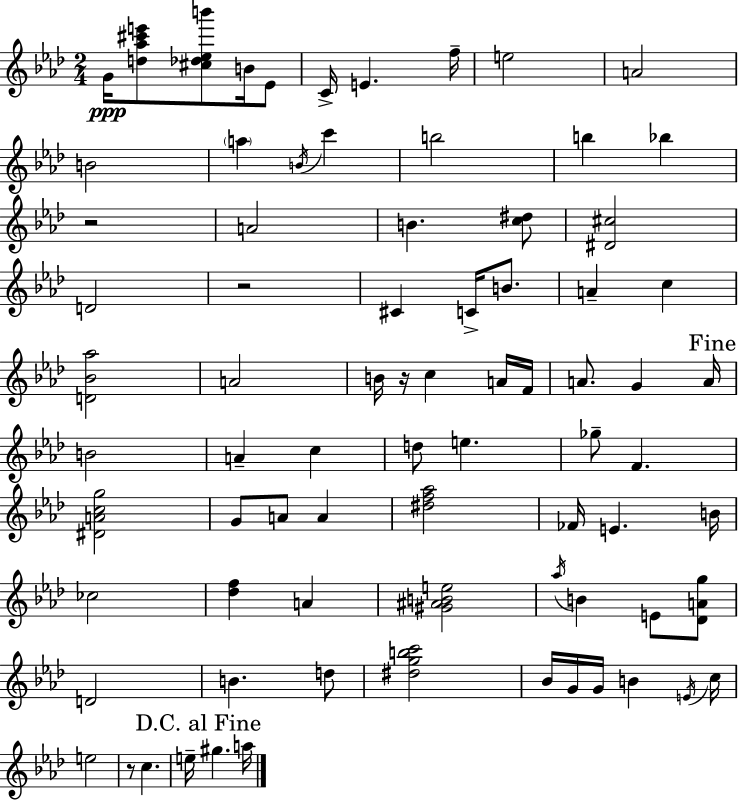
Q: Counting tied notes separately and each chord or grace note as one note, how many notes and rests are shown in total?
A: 78